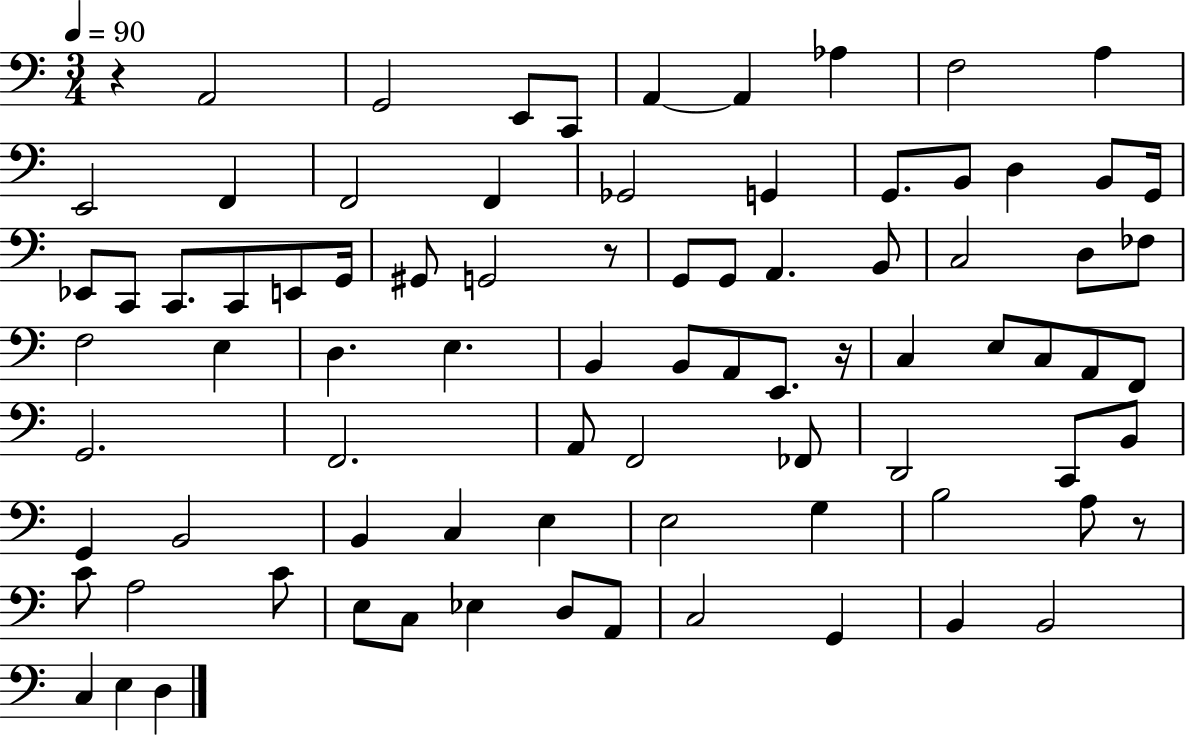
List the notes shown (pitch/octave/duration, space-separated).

R/q A2/h G2/h E2/e C2/e A2/q A2/q Ab3/q F3/h A3/q E2/h F2/q F2/h F2/q Gb2/h G2/q G2/e. B2/e D3/q B2/e G2/s Eb2/e C2/e C2/e. C2/e E2/e G2/s G#2/e G2/h R/e G2/e G2/e A2/q. B2/e C3/h D3/e Fb3/e F3/h E3/q D3/q. E3/q. B2/q B2/e A2/e E2/e. R/s C3/q E3/e C3/e A2/e F2/e G2/h. F2/h. A2/e F2/h Fb2/e D2/h C2/e B2/e G2/q B2/h B2/q C3/q E3/q E3/h G3/q B3/h A3/e R/e C4/e A3/h C4/e E3/e C3/e Eb3/q D3/e A2/e C3/h G2/q B2/q B2/h C3/q E3/q D3/q